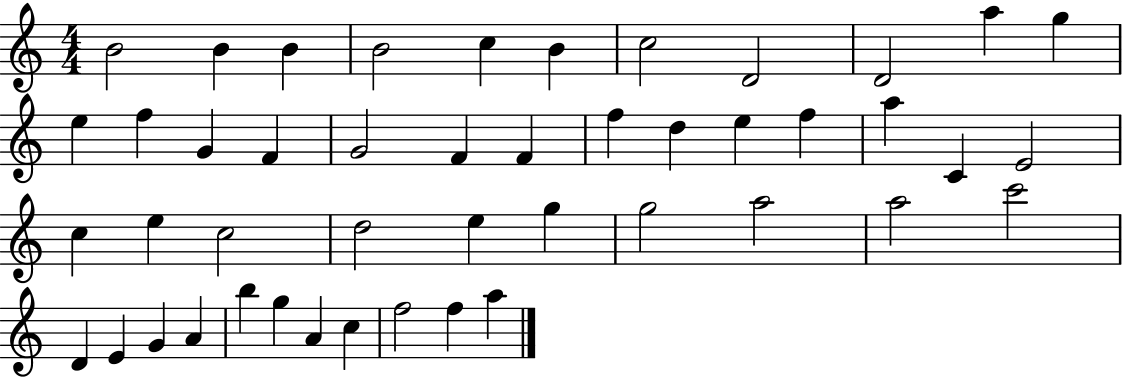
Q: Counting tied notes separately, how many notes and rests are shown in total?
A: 46